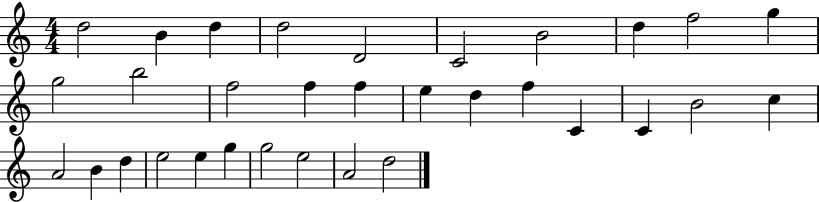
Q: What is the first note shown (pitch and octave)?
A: D5